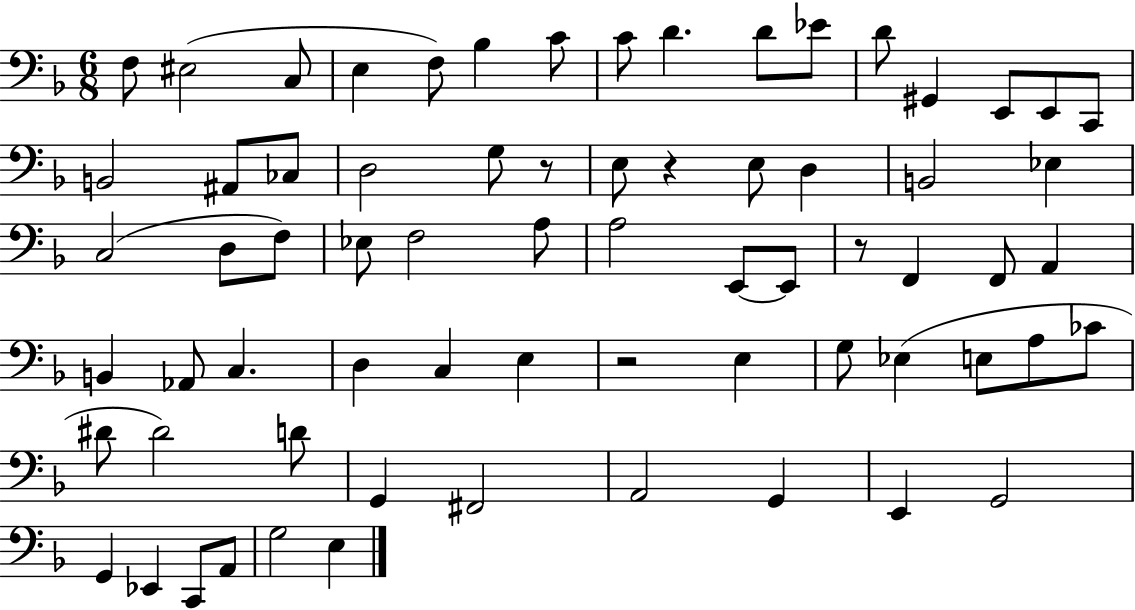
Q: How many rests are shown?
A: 4